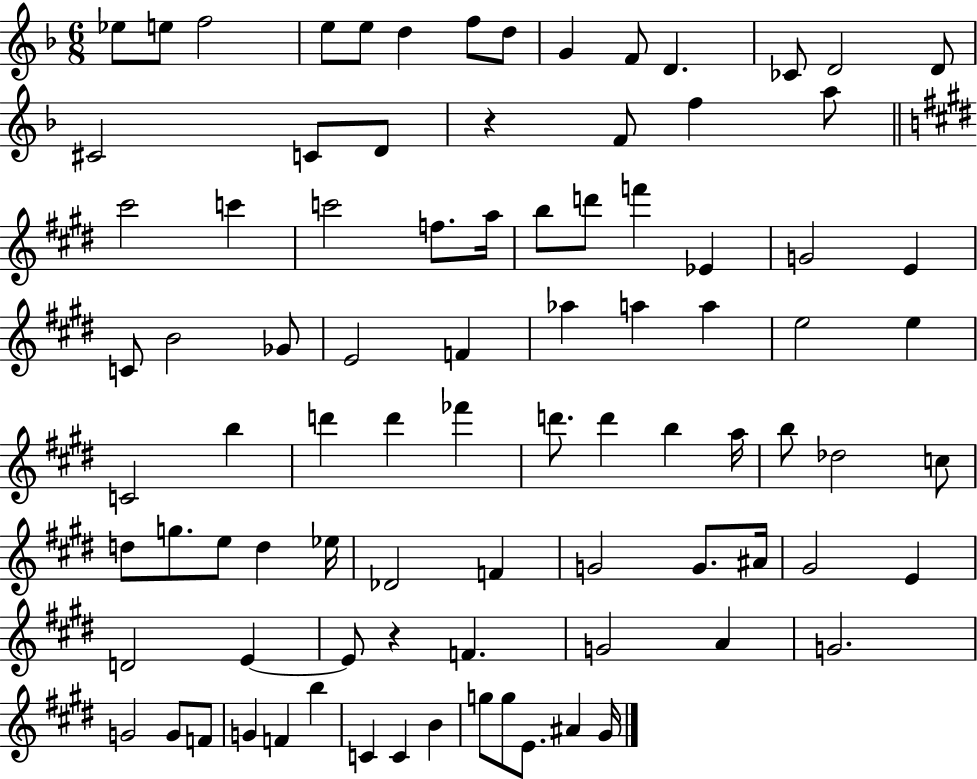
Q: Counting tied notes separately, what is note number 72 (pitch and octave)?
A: G4